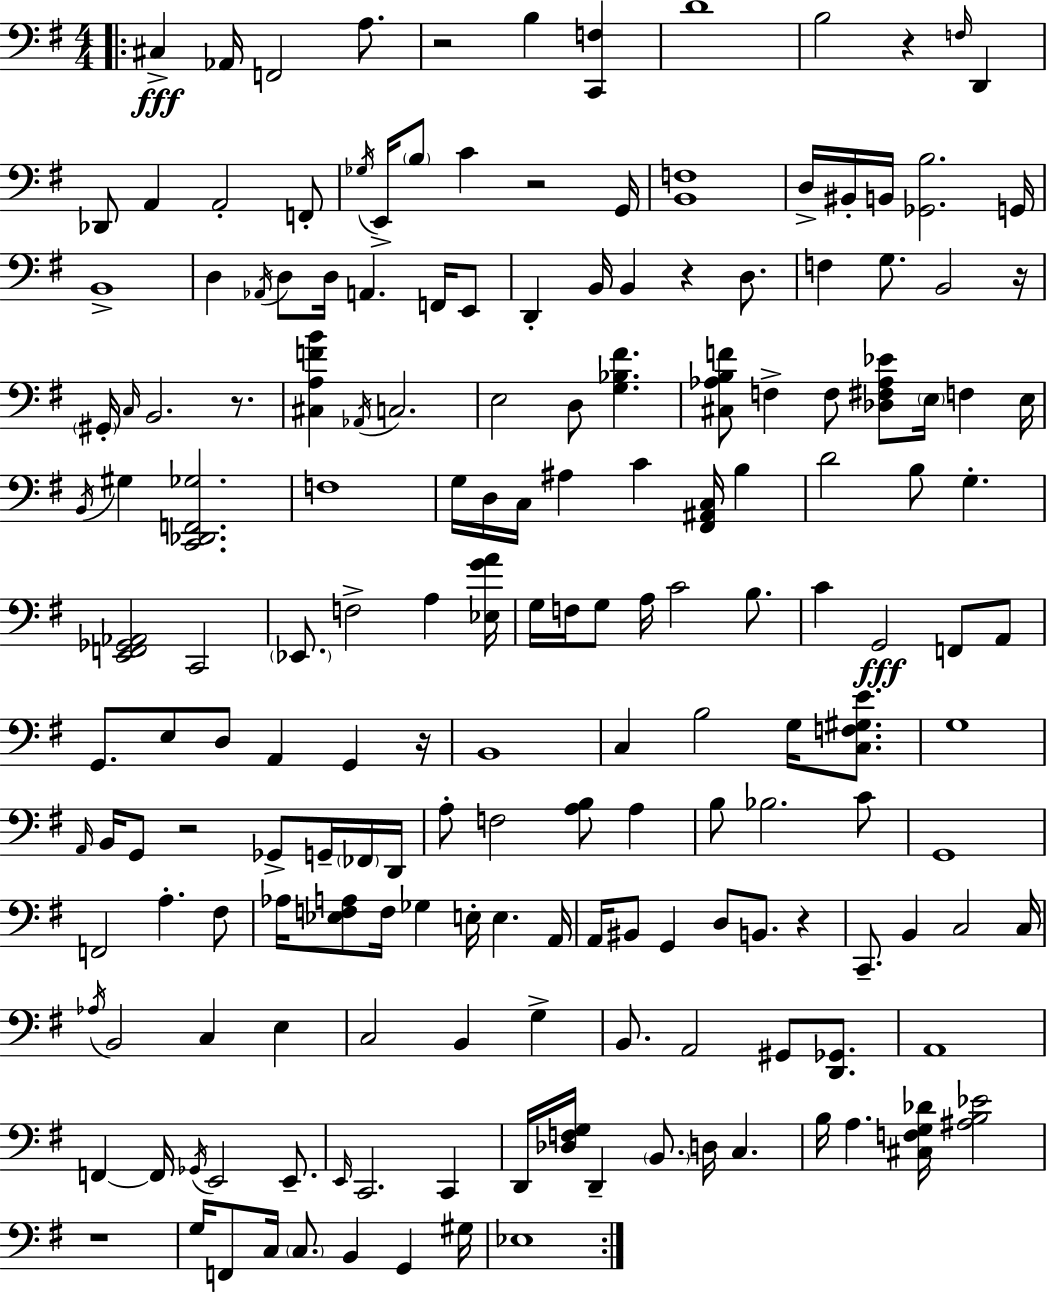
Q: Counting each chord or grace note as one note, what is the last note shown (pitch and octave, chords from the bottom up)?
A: Eb3